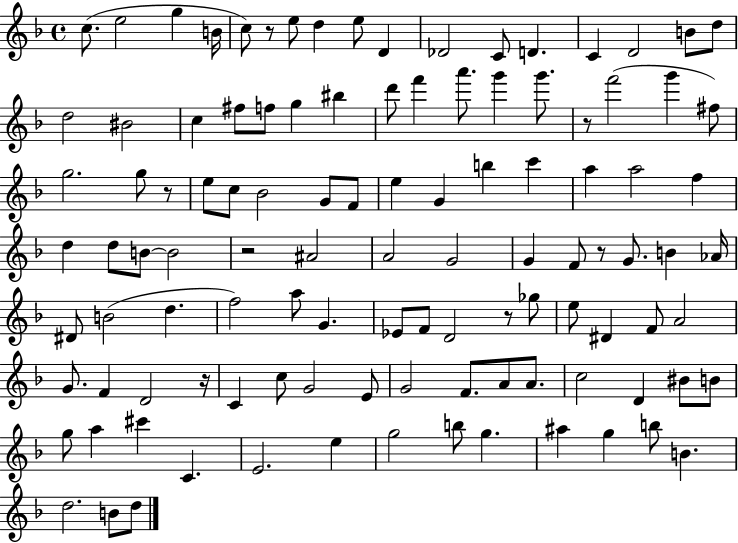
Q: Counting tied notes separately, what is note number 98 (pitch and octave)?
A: B5